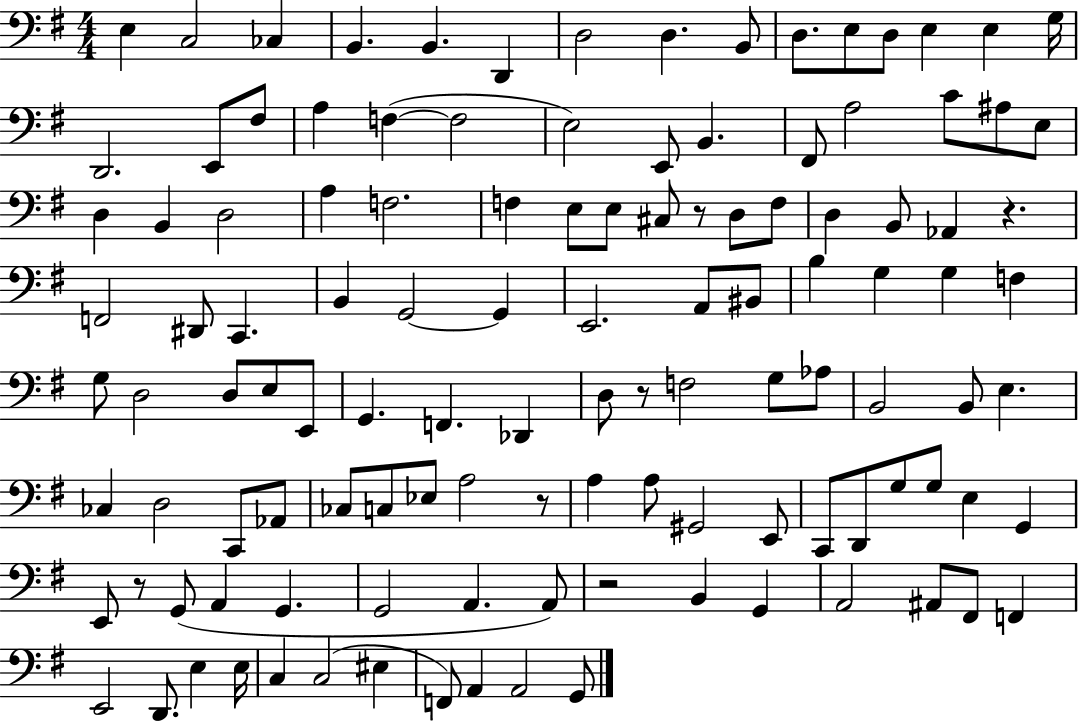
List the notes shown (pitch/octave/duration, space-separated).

E3/q C3/h Cb3/q B2/q. B2/q. D2/q D3/h D3/q. B2/e D3/e. E3/e D3/e E3/q E3/q G3/s D2/h. E2/e F#3/e A3/q F3/q F3/h E3/h E2/e B2/q. F#2/e A3/h C4/e A#3/e E3/e D3/q B2/q D3/h A3/q F3/h. F3/q E3/e E3/e C#3/e R/e D3/e F3/e D3/q B2/e Ab2/q R/q. F2/h D#2/e C2/q. B2/q G2/h G2/q E2/h. A2/e B#2/e B3/q G3/q G3/q F3/q G3/e D3/h D3/e E3/e E2/e G2/q. F2/q. Db2/q D3/e R/e F3/h G3/e Ab3/e B2/h B2/e E3/q. Cb3/q D3/h C2/e Ab2/e Cb3/e C3/e Eb3/e A3/h R/e A3/q A3/e G#2/h E2/e C2/e D2/e G3/e G3/e E3/q G2/q E2/e R/e G2/e A2/q G2/q. G2/h A2/q. A2/e R/h B2/q G2/q A2/h A#2/e F#2/e F2/q E2/h D2/e. E3/q E3/s C3/q C3/h E#3/q F2/e A2/q A2/h G2/e